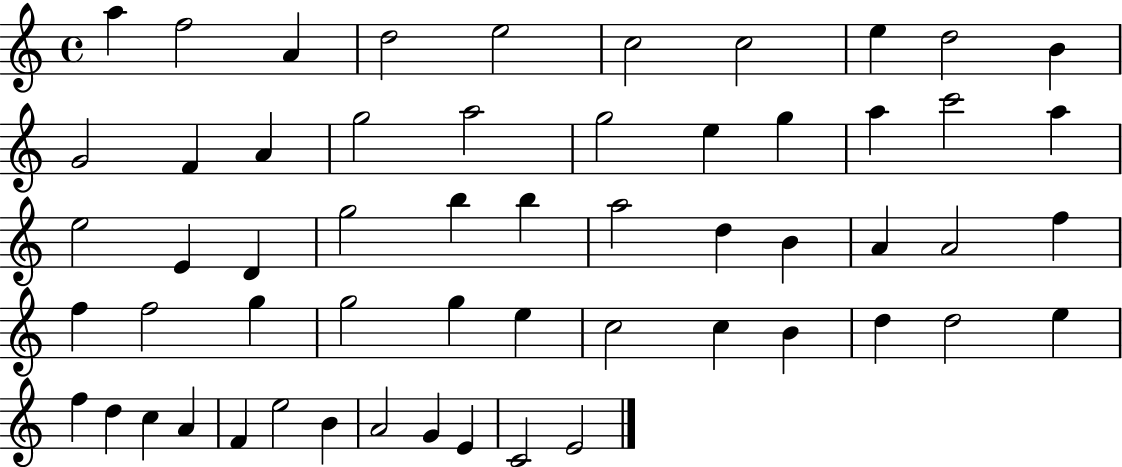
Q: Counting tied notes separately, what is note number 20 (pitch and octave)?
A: C6